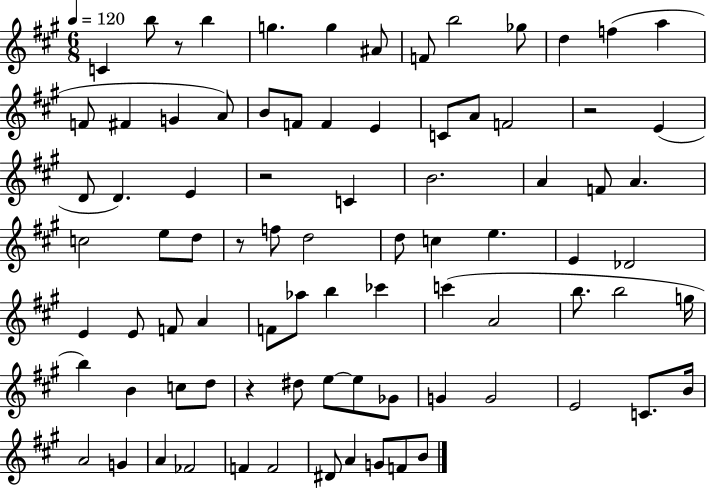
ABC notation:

X:1
T:
M:6/8
L:1/8
Q:1/4=120
K:A
=C2 b z b2 | =g3 =g2 ^A | =F b4 _g | d2 (=f2 a2 |
=F ^F2 =G2 A) | B =F =F2 E2 | =C A =F4 | z4 (E2 |
D D3) E2 | z4 =C2 | B6 | A2 =F A3 |
=c4 e d | z =f d4 | d =c2 e3 | E2 _D4 |
E2 E =F A2 | =F _a b2 _c'2 | (=c'2 A4 | b3/2 b4 =g/2 |
b2) B2 =c d | z2 ^d e- e _G | =G2 =G4 | E4 =C3/2 B/2 |
A4 =G2 | A2 _F4 | =F2 =F4 | ^D A2 =G =F B |]